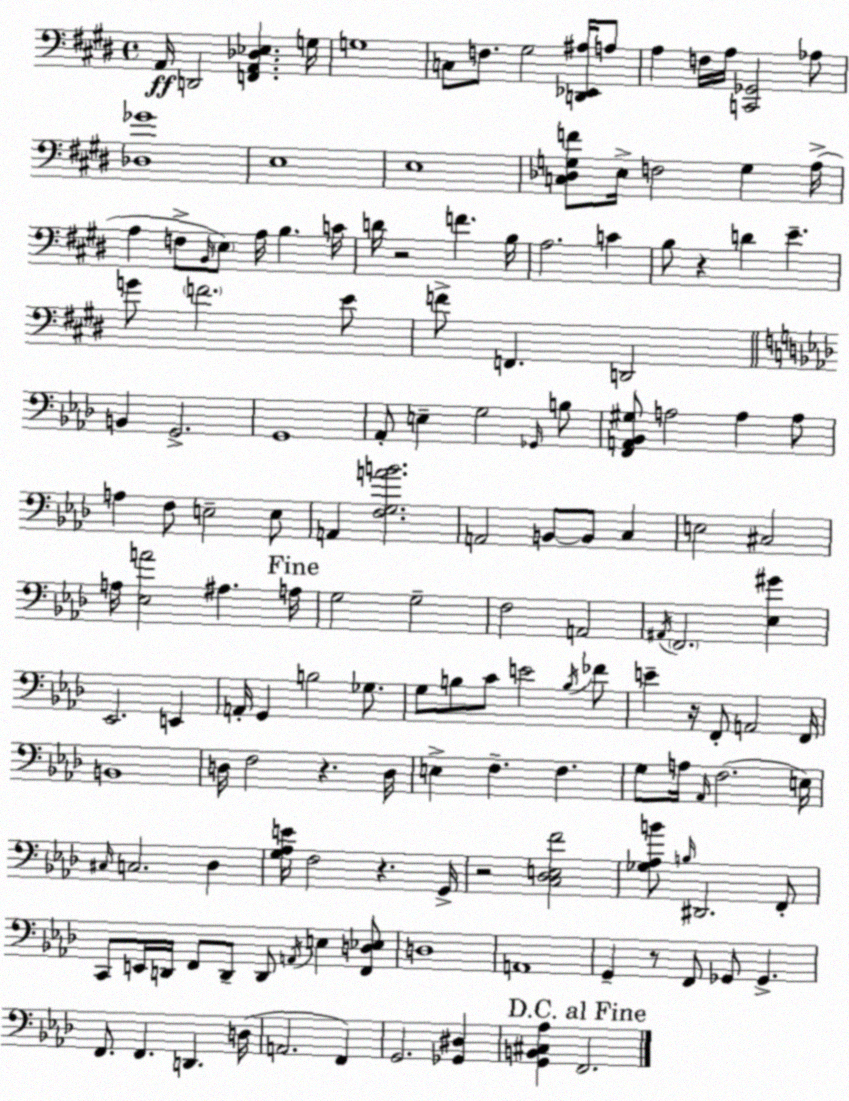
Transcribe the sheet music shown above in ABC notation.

X:1
T:
M:C
L:1/8
K:E clef=bass
!ff!A,,/2 =D,,4 [=F,,A,,_D,_E,]3 =G,/2 | =G,8 | =C, =F,3/2 G,4 [=D,,_E,,^A,]/2 =A, | A,2 =F,/2 A,/2 [=C,,_G,,]4 _A, |
[_D,_G]8 | E,8 | E,8 | [=C,_D,=G,=F] !accent!E,/2 =F,4 =G,2 (!accent!A,/2 |
A,2 !accent!=F, {B,,/2} E,) A,/2 B,3 =C/2 | =D/2 z4 =F3 B,/2 | A,6 =C2 | B, z2 =D2 !tenuto!E3 |
=G =F6 E | !accent!=F =F,,3 =D,,4 ||
K:Ab clef=bass
=B,,2 !accent!G,,6 | G,,8 | .A,, !tenuto!=E,2 G,4 {_G,,/2} =B, | [F,,=A,,B,,^G,] =A,4 =A,2 =A, |
=A,2 F, !tenuto!=E,4 =E, | =A,,2 [F,G,=A=B]6 | =A,,4 =B,,- =B,, C,2 | =E,4 ^C,4 |
=A,/2 [E,=A]4 ^A,3 =A,/2 "^Fine"| G,4 !tenuto!G,4 | F,4 =A,,4 | {/^A,,/2} F,,6 [E,^G]2 |
E,,6 =E,,2 | .=A,,/2 G,,2 =B,4 _G,3/2 | G, =B, C =E4 {/=B,/2} _F | !tenuto!=E2 z/2 .F,, =A,,4 F,,/2 |
=B,,8 | =D,/2 F,4 z3 =D,/2 | !accent!=E,2 !tenuto!F,3 F,3 | G, =A,/2 {_A,,/2} (F,6 =E,/2) |
{^C,/2} =C,6 D,2 | [G,A,=E]/2 F,4 z3 !accent!G,,/2 | z4 [C,D,=E,F]4 | [_G,A,=B] {=B,/2} ^D,,6 .F,, |
C,, =E,,/2 =D,,/2 F,, !tenuto!=D,, =D,, {/=A,,/2} =E,2 [F,,=D,_E,] | =D,8 | =A,,8 | !tenuto!G,,2 z F,, _G,, !accent!_G,,3 |
F,,3/2 F,,3 =D,,3 (=D,/2 | =A,,6 F,,2) | G,,6 [_G,,^D,]2 | [G,,=B,,^C,A,]2 F,,6 "^D.C. al Fine"|]